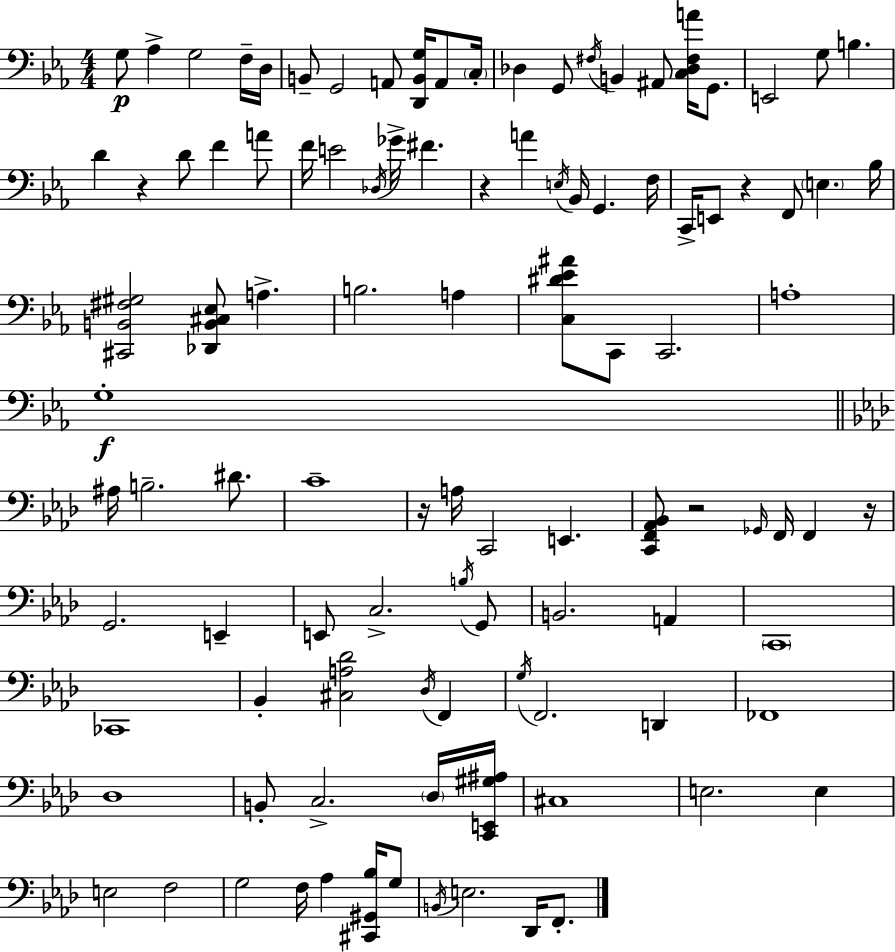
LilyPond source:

{
  \clef bass
  \numericTimeSignature
  \time 4/4
  \key ees \major
  g8\p aes4-> g2 f16-- d16 | b,8-- g,2 a,8 <d, b, g>16 a,8 \parenthesize c16-. | des4 g,8 \acciaccatura { fis16 } b,4 ais,8 <c des fis a'>16 g,8. | e,2 g8 b4. | \break d'4 r4 d'8 f'4 a'8 | f'16 e'2 \acciaccatura { des16 } ges'16-> fis'4. | r4 a'4 \acciaccatura { e16 } bes,16 g,4. f16 | c,16-> e,8 r4 f,8 \parenthesize e4. bes16 | \break <cis, b, fis gis>2 <des, b, cis ees>8 a4.-> | b2. a4 | <c dis' ees' ais'>8 c,8 c,2. | a1-. | \break g1-.\f | \bar "||" \break \key f \minor ais16 b2.-- dis'8. | c'1-- | r16 a16 c,2 e,4. | <c, f, aes, bes,>8 r2 \grace { ges,16 } f,16 f,4 r16 | \break g,2. e,4-- | e,8 c2.-> \acciaccatura { b16 } g,8 | b,2. a,4 | \parenthesize c,1 | \break ces,1 | bes,4-. <cis a des'>2 \acciaccatura { des16 } f,4 | \acciaccatura { g16 } f,2. d,4 | fes,1 | \break des1 | b,8-. c2.-> \parenthesize des16 <c, e, gis ais>16 | cis1 | e2. e4 | \break e2 f2 | g2 f16 aes4 <cis, gis, bes>16 g8 | \acciaccatura { b,16 } e2. des,16 f,8.-. | \bar "|."
}